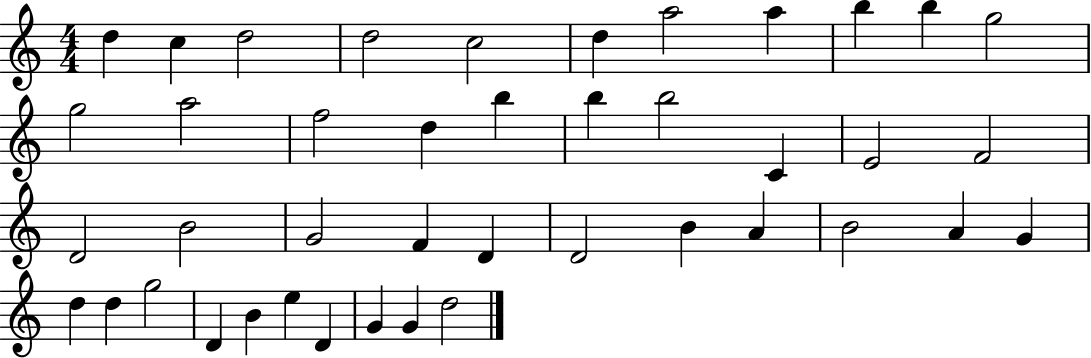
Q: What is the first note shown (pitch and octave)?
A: D5